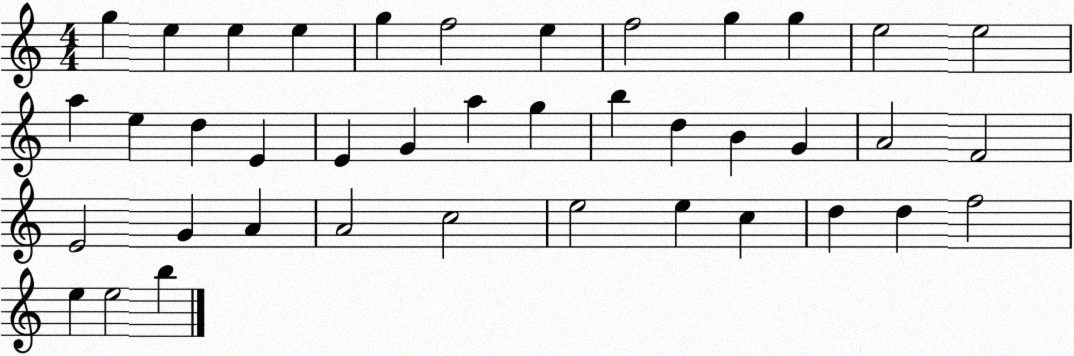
X:1
T:
M:4/4
L:1/8
K:C
g2 e2 e2 e2 | g2 f4 e2 | f4 g2 g2 | e4 e4 |
a2 e2 d2 E2 | E2 G2 a2 g2 | b2 d2 B2 G2 | A4 F4 |
E4 G2 A2 | A4 c4 | e4 e2 c2 | d2 d2 f4 |
e2 e4 b2 |]